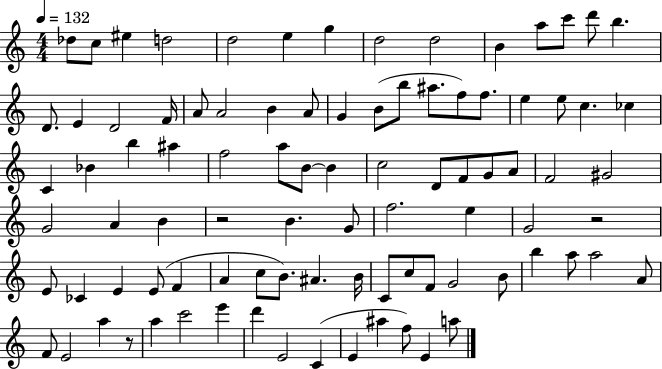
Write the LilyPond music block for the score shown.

{
  \clef treble
  \numericTimeSignature
  \time 4/4
  \key c \major
  \tempo 4 = 132
  des''8 c''8 eis''4 d''2 | d''2 e''4 g''4 | d''2 d''2 | b'4 a''8 c'''8 d'''8 b''4. | \break d'8. e'4 d'2 f'16 | a'8 a'2 b'4 a'8 | g'4 b'8( b''8 ais''8. f''8) f''8. | e''4 e''8 c''4. ces''4 | \break c'4 bes'4 b''4 ais''4 | f''2 a''8 b'8~ b'4 | c''2 d'8 f'8 g'8 a'8 | f'2 gis'2 | \break g'2 a'4 b'4 | r2 b'4. g'8 | f''2. e''4 | g'2 r2 | \break e'8 ces'4 e'4 e'8( f'4 | a'4 c''8 b'8.) ais'4. b'16 | c'8 c''8 f'8 g'2 b'8 | b''4 a''8 a''2 a'8 | \break f'8 e'2 a''4 r8 | a''4 c'''2 e'''4 | d'''4 e'2 c'4( | e'4 ais''4 f''8) e'4 a''8 | \break \bar "|."
}